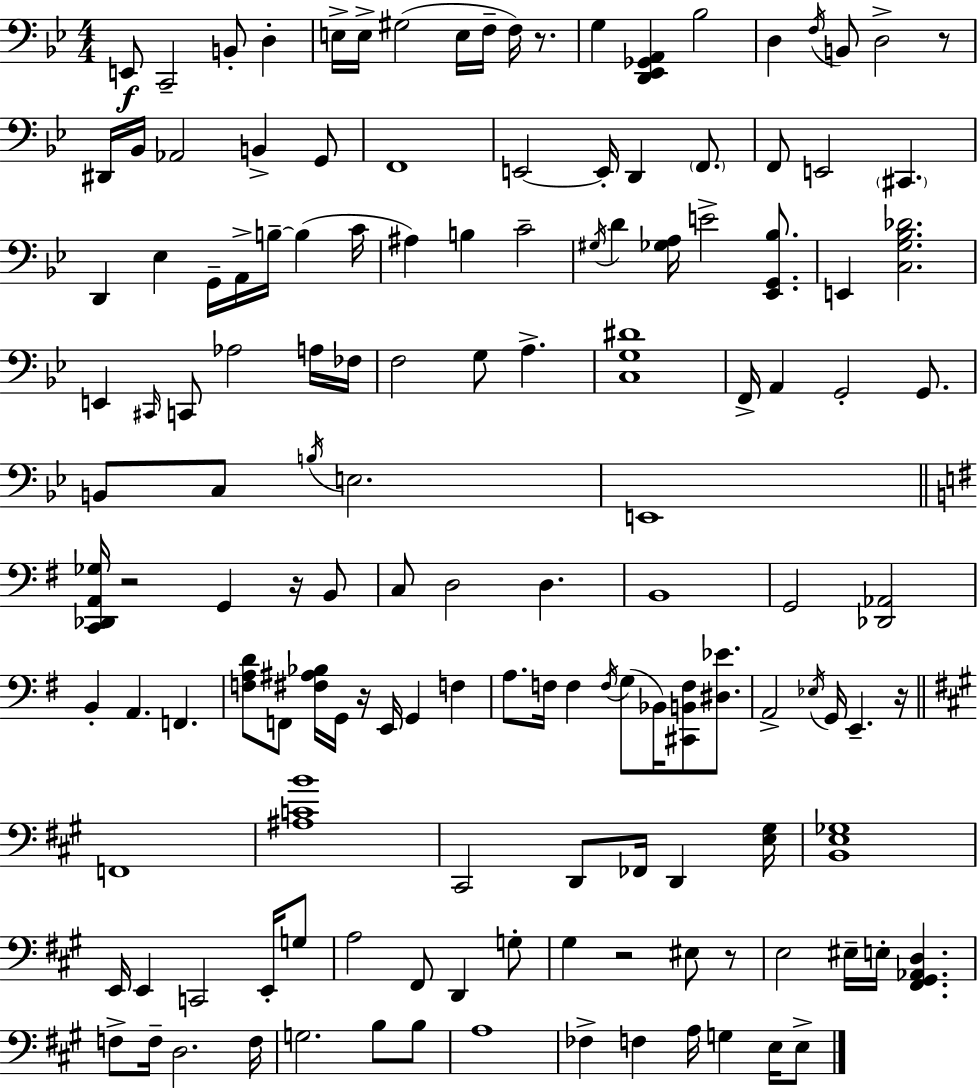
E2/e C2/h B2/e D3/q E3/s E3/s G#3/h E3/s F3/s F3/s R/e. G3/q [D2,Eb2,Gb2,A2]/q Bb3/h D3/q {F3/s} B2/e D3/h R/e D#2/s Bb2/s Ab2/h B2/q G2/e F2/w E2/h E2/s D2/q F2/e. F2/e E2/h C#2/q. D2/q Eb3/q G2/s A2/s B3/s B3/q C4/s A#3/q B3/q C4/h {G#3/s} D4/q [Gb3,A3]/s E4/h [Eb2,G2,Bb3]/e. E2/q [C3,G3,Bb3,Db4]/h. E2/q {C#2/s} C2/e Ab3/h A3/s Fb3/s F3/h G3/e A3/q. [C3,G3,D#4]/w F2/s A2/q G2/h G2/e. B2/e C3/e {B3/s} E3/h. E2/w [C2,Db2,A2,Gb3]/s R/h G2/q R/s B2/e C3/e D3/h D3/q. B2/w G2/h [Db2,Ab2]/h B2/q A2/q. F2/q. [F3,A3,D4]/e F2/e [F#3,A#3,Bb3]/s G2/s R/s E2/s G2/q F3/q A3/e. F3/s F3/q {F3/s} G3/e Bb2/s [C#2,B2,F3]/e [D#3,Eb4]/e. A2/h {Eb3/s} G2/s E2/q. R/s F2/w [A#3,C4,B4]/w C#2/h D2/e Fb2/s D2/q [E3,G#3]/s [B2,E3,Gb3]/w E2/s E2/q C2/h E2/s G3/e A3/h F#2/e D2/q G3/e G#3/q R/h E#3/e R/e E3/h E#3/s E3/s [F#2,G#2,Ab2,D3]/q. F3/e F3/s D3/h. F3/s G3/h. B3/e B3/e A3/w Fb3/q F3/q A3/s G3/q E3/s E3/e